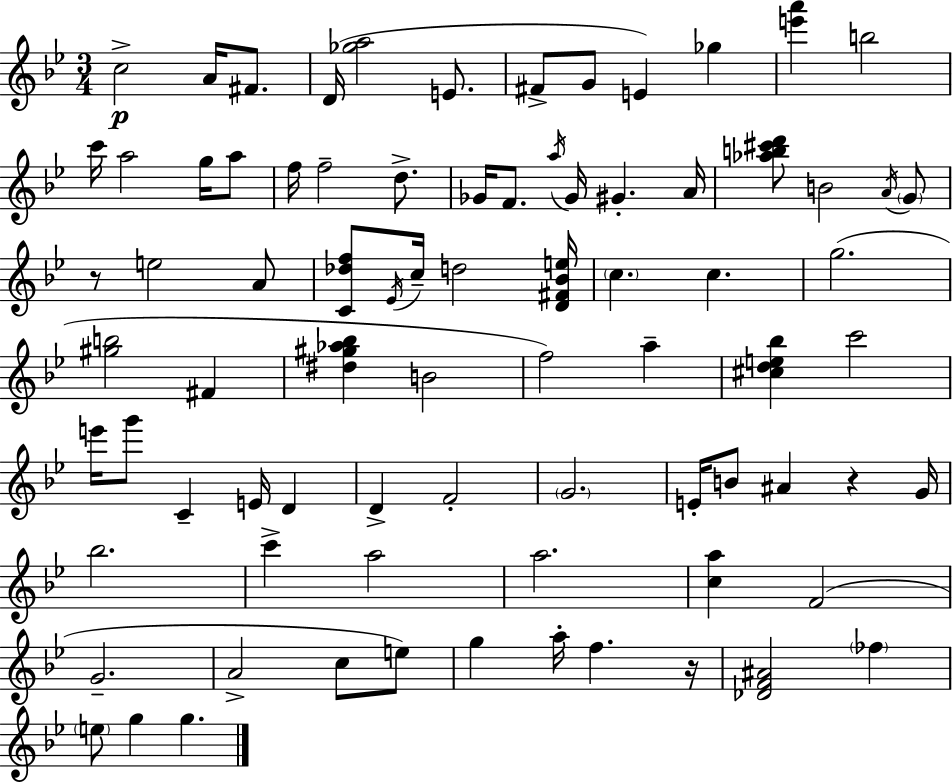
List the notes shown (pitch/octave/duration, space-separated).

C5/h A4/s F#4/e. D4/s [Gb5,A5]/h E4/e. F#4/e G4/e E4/q Gb5/q [E6,A6]/q B5/h C6/s A5/h G5/s A5/e F5/s F5/h D5/e. Gb4/s F4/e. {A5/s} Gb4/s G#4/q. A4/s [Ab5,B5,C#6,D6]/e B4/h {A4/s} G4/e R/e E5/h A4/e [C4,Db5,F5]/e {Eb4/s} C5/s D5/h [D4,F#4,Bb4,E5]/s C5/q. C5/q. G5/h. [G#5,B5]/h F#4/q [D#5,G#5,Ab5,Bb5]/q B4/h F5/h A5/q [C#5,D5,E5,Bb5]/q C6/h E6/s G6/e C4/q E4/s D4/q D4/q F4/h G4/h. E4/s B4/e A#4/q R/q G4/s Bb5/h. C6/q A5/h A5/h. [C5,A5]/q F4/h G4/h. A4/h C5/e E5/e G5/q A5/s F5/q. R/s [Db4,F4,A#4]/h Fb5/q E5/e G5/q G5/q.